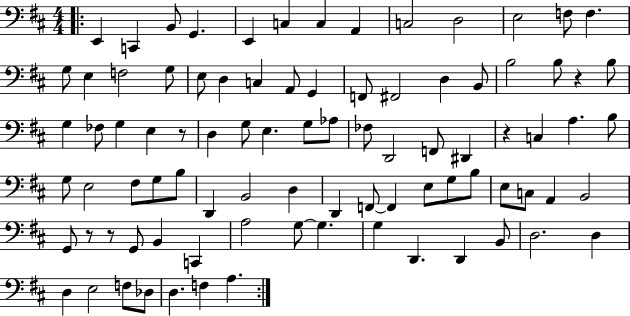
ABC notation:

X:1
T:
M:4/4
L:1/8
K:D clef=bass
|: E,,2 =C,,2 B,, G,,3 | E,,2 =C,2 =C,2 A,,2 | =C,4 D,4 | E,4 =F, =F,3 |
G, E,2 =F,4 G, | E, D,2 =C,2 A,, G,,2 | =F,, ^F,,4 D,2 B,, | B,4 B, z2 B, |
G,2 _F, G,2 E,2 z | D,2 G, E,3 G, _A, | _F, D,,4 =F,, ^D,,2 | z2 =C,2 A,3 B, |
G, E,4 F, G, B, | D,,2 B,,4 D,2 | D,,2 =F,,- =F,,2 E, G, B, | E, =C, A,,2 B,,4 |
G,, z z G,, B,,2 =C,,2 | A,4 G,- G,3 | G,2 D,,3 D,,2 B,, | D,6 D,2 |
D,2 E,4 =F, _D, | D,3 =F,2 A,3 :|